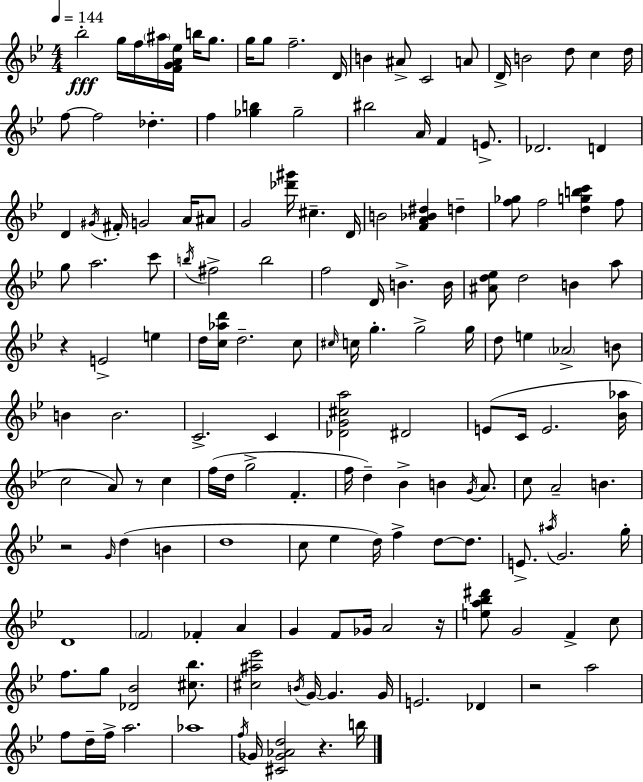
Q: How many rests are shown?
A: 6